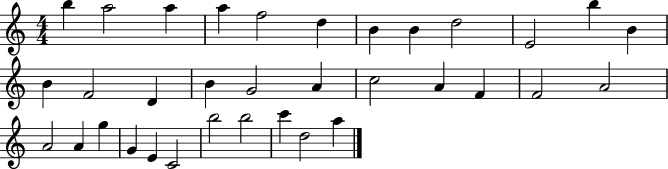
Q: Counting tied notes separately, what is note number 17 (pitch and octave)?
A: G4